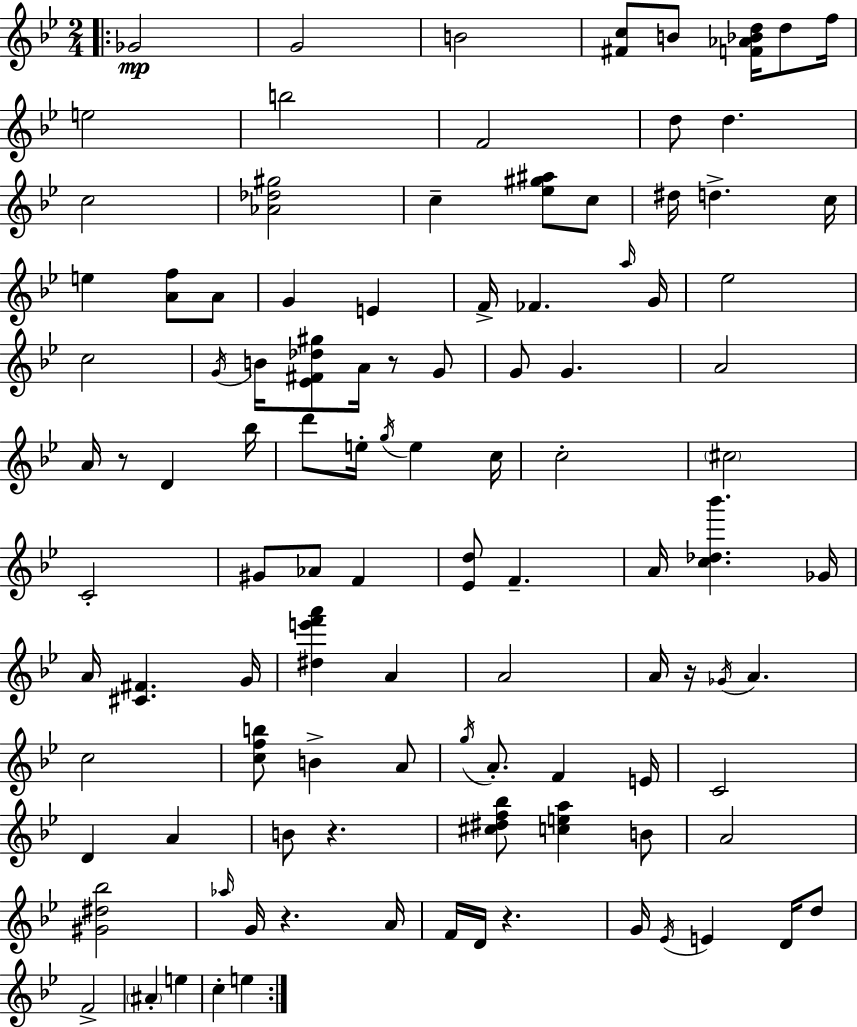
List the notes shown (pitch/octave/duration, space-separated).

Gb4/h G4/h B4/h [F#4,C5]/e B4/e [F4,Ab4,Bb4,D5]/s D5/e F5/s E5/h B5/h F4/h D5/e D5/q. C5/h [Ab4,Db5,G#5]/h C5/q [Eb5,G#5,A#5]/e C5/e D#5/s D5/q. C5/s E5/q [A4,F5]/e A4/e G4/q E4/q F4/s Fb4/q. {A5/s} G4/s Eb5/h C5/h {G4/s} B4/s [Eb4,F#4,Db5,G#5]/e A4/s R/e G4/e G4/e G4/q. A4/h A4/s R/e D4/q Bb5/s D6/e E5/s {G5/s} E5/q C5/s C5/h C#5/h C4/h G#4/e Ab4/e F4/q [Eb4,D5]/e F4/q. A4/s [C5,Db5,Bb6]/q. Gb4/s A4/s [C#4,F#4]/q. G4/s [D#5,E6,F6,A6]/q A4/q A4/h A4/s R/s {Gb4/s} A4/q. C5/h [C5,F5,B5]/e B4/q A4/e {G5/s} A4/e. F4/q E4/s C4/h D4/q A4/q B4/e R/q. [C#5,D#5,F5,Bb5]/e [C5,E5,A5]/q B4/e A4/h [G#4,D#5,Bb5]/h {Ab5/s} G4/s R/q. A4/s F4/s D4/s R/q. G4/s {Eb4/s} E4/q D4/s D5/e F4/h A#4/q E5/q C5/q E5/q